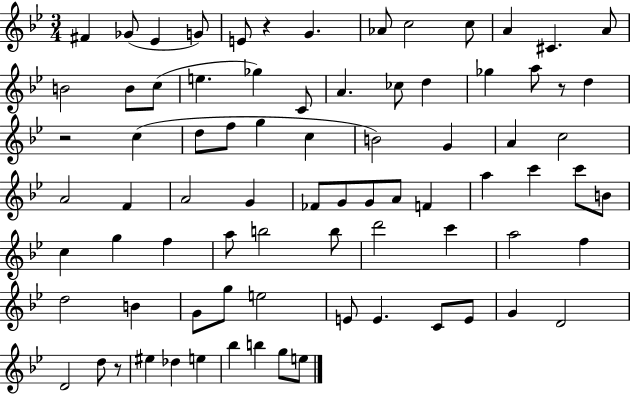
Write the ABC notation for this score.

X:1
T:
M:3/4
L:1/8
K:Bb
^F2 (_G E2 =G) | =E z2 G3 | _A c4 c | A2 ^C3 A |
=B4 =B (c | =e3 _g2) C | A3 _c d2 | _g2 a z d2 |
z4 (c2 | d f g2 c2 | =B4) G2 | A2 c4 |
A4 F2 | A4 G2 | _F G G A =F2 | a2 c'2 c' =B |
c2 g2 f2 | a =b4 =b | d'4 c'2 | a4 f2 |
d4 =B2 | G g =e4 | =E =E3 C =E | G2 D4 |
D4 d z | ^e2 _d2 =e2 | b2 =b2 g =e |]